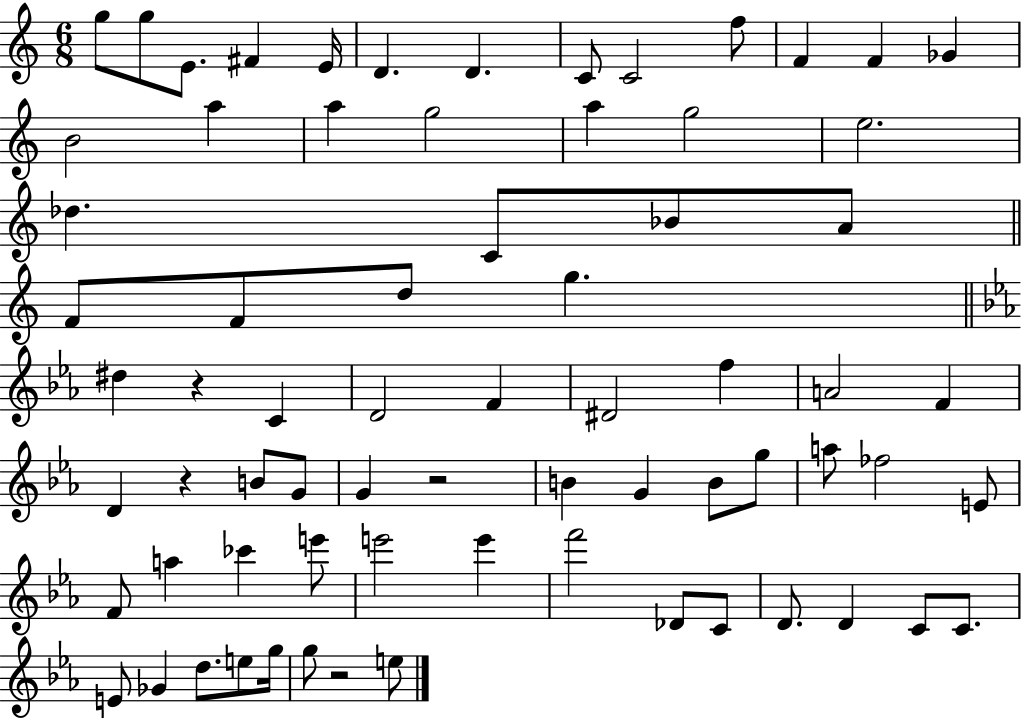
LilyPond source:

{
  \clef treble
  \numericTimeSignature
  \time 6/8
  \key c \major
  g''8 g''8 e'8. fis'4 e'16 | d'4. d'4. | c'8 c'2 f''8 | f'4 f'4 ges'4 | \break b'2 a''4 | a''4 g''2 | a''4 g''2 | e''2. | \break des''4. c'8 bes'8 a'8 | \bar "||" \break \key c \major f'8 f'8 d''8 g''4. | \bar "||" \break \key ees \major dis''4 r4 c'4 | d'2 f'4 | dis'2 f''4 | a'2 f'4 | \break d'4 r4 b'8 g'8 | g'4 r2 | b'4 g'4 b'8 g''8 | a''8 fes''2 e'8 | \break f'8 a''4 ces'''4 e'''8 | e'''2 e'''4 | f'''2 des'8 c'8 | d'8. d'4 c'8 c'8. | \break e'8 ges'4 d''8. e''8 g''16 | g''8 r2 e''8 | \bar "|."
}